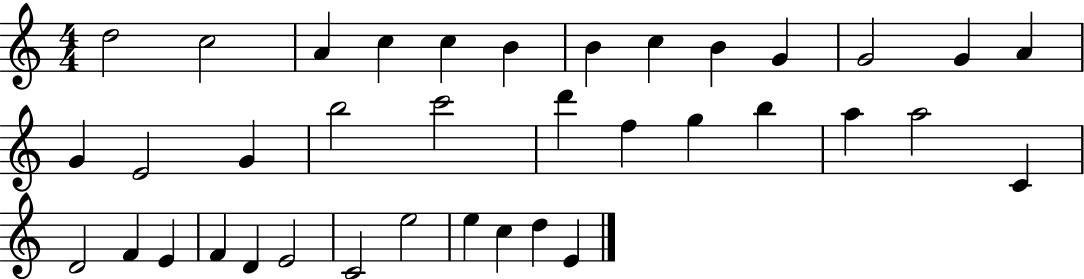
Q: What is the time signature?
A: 4/4